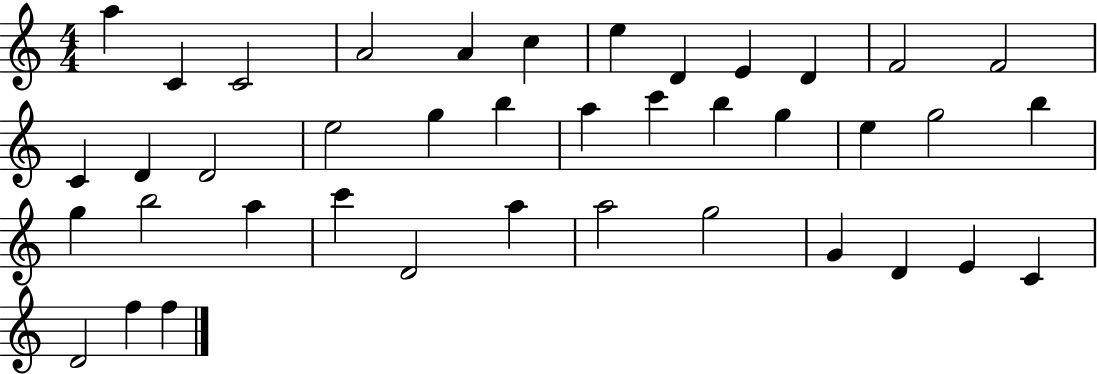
X:1
T:
M:4/4
L:1/8
K:C
a2 C2 C4 | A4 A2 c2 | e2 D2 E2 D2 | F4 F4 |
C2 D2 D4 | e4 g2 b2 | a2 c'2 b2 g2 | e2 g4 b2 |
g2 b4 a2 | c'2 D4 a2 | a4 g4 | G2 D2 E2 C2 |
D4 f2 f2 |]